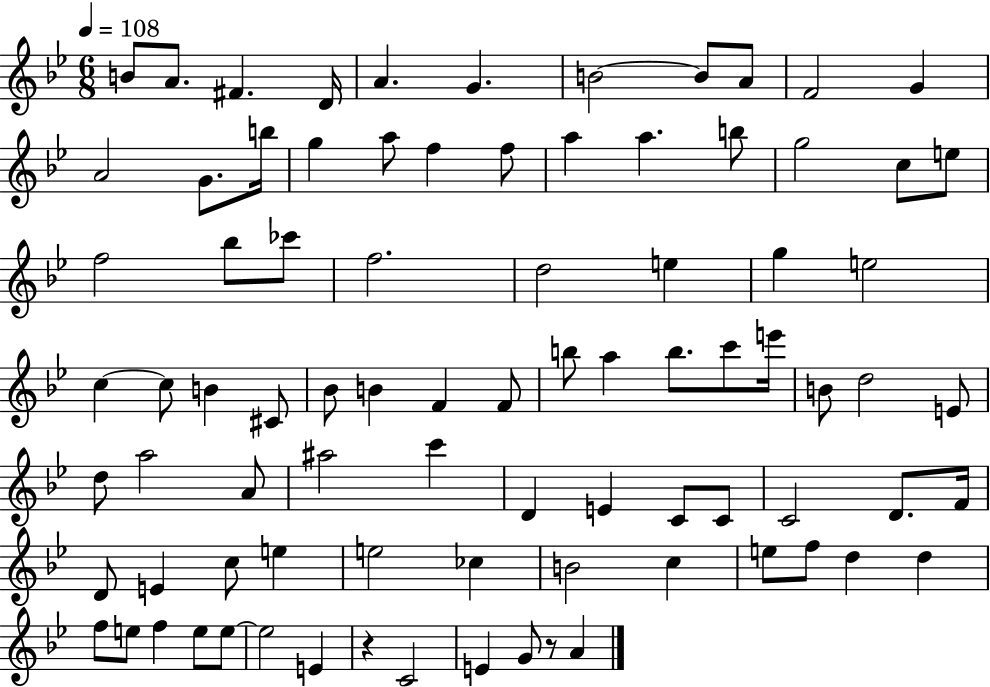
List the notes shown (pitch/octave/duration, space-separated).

B4/e A4/e. F#4/q. D4/s A4/q. G4/q. B4/h B4/e A4/e F4/h G4/q A4/h G4/e. B5/s G5/q A5/e F5/q F5/e A5/q A5/q. B5/e G5/h C5/e E5/e F5/h Bb5/e Cb6/e F5/h. D5/h E5/q G5/q E5/h C5/q C5/e B4/q C#4/e Bb4/e B4/q F4/q F4/e B5/e A5/q B5/e. C6/e E6/s B4/e D5/h E4/e D5/e A5/h A4/e A#5/h C6/q D4/q E4/q C4/e C4/e C4/h D4/e. F4/s D4/e E4/q C5/e E5/q E5/h Cb5/q B4/h C5/q E5/e F5/e D5/q D5/q F5/e E5/e F5/q E5/e E5/e E5/h E4/q R/q C4/h E4/q G4/e R/e A4/q